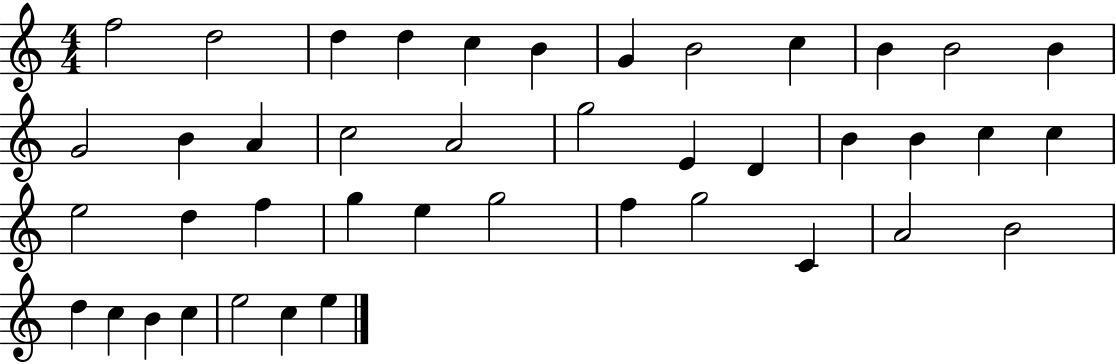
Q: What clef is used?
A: treble